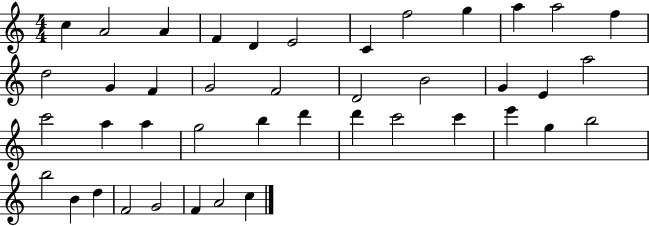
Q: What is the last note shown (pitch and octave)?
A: C5